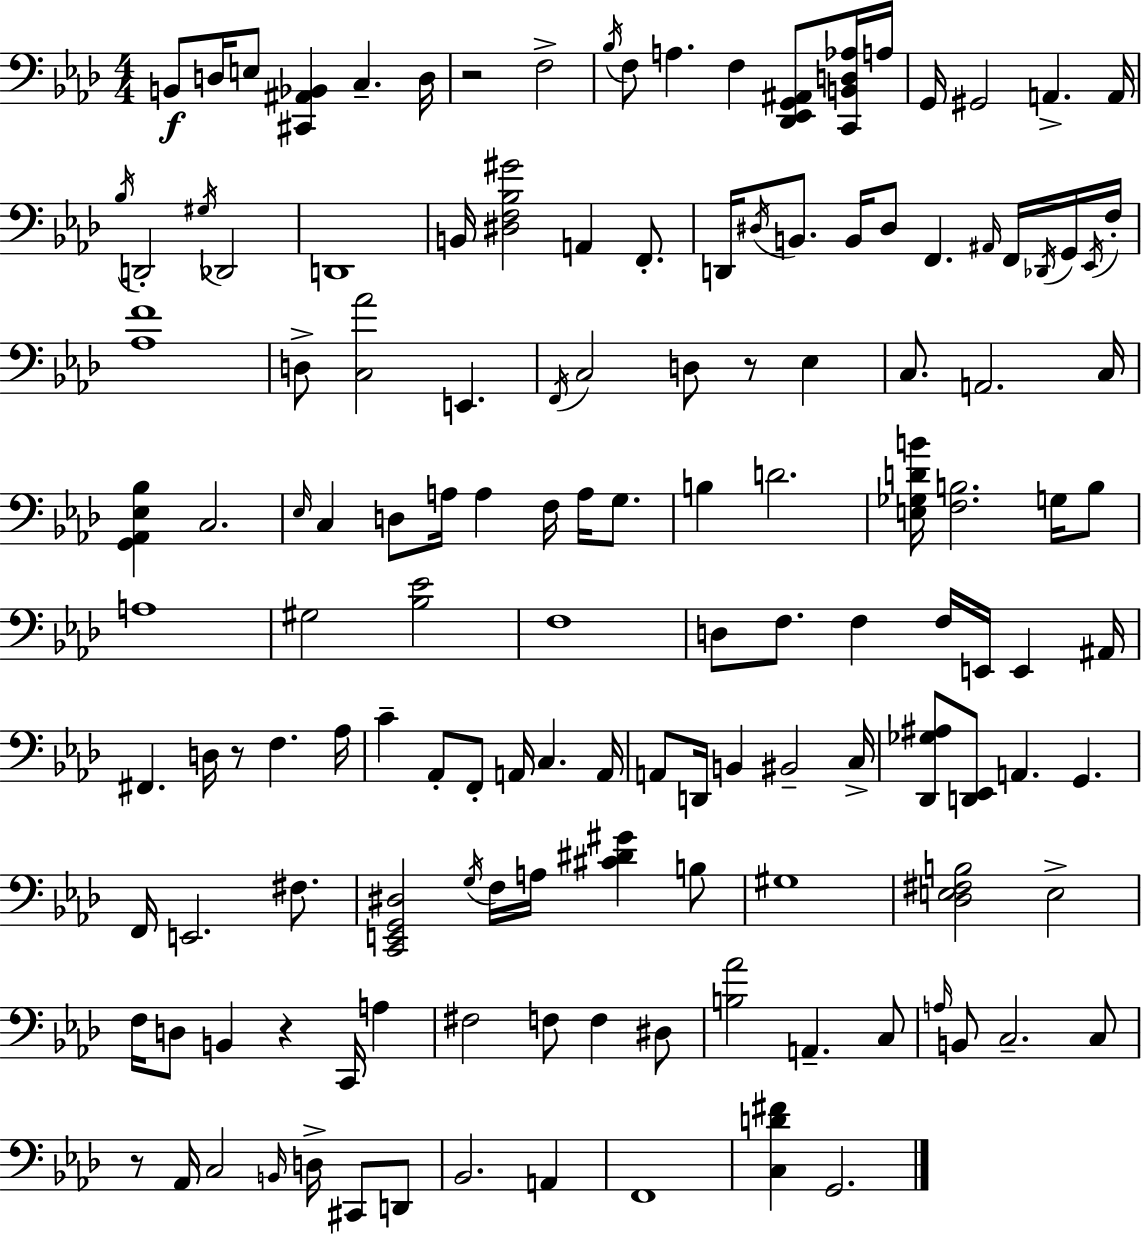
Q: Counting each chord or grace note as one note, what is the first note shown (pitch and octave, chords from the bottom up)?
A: B2